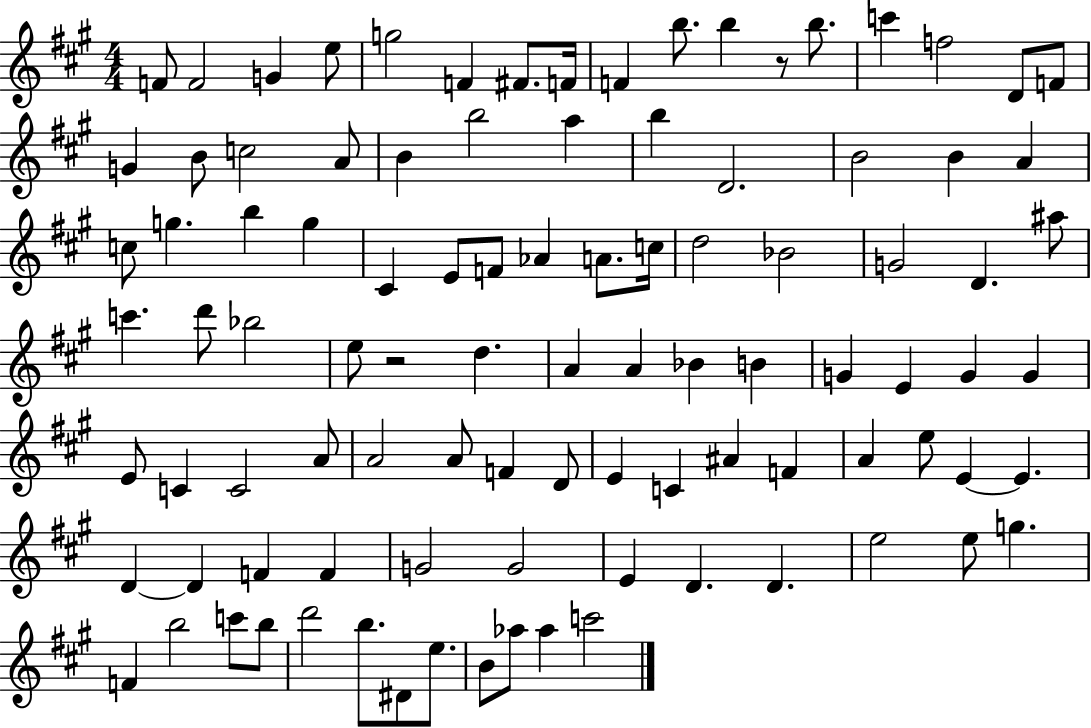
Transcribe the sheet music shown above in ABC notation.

X:1
T:
M:4/4
L:1/8
K:A
=F =F4 =G2 e | =g4 =F2 ^F3/2 =F/2 | =F2 b3/2 b2 z b3/2 | =c'2 =f4 D =F |
=G2 B =c4 A | B2 b4 a2 | b2 D6 | B4 B2 A2 |
=c =g3 b2 =g2 | C2 E =F _A2 =A3/2 =c/2 | d4 _B4 | =G4 D3 ^a |
=c'3 d' _b4 | e z4 d3 | A2 A2 _B2 =B2 | =G2 E2 =G2 =G2 |
E =C2 =C4 A | A4 A =F2 D | E2 =C2 ^A2 =F2 | A2 e E2- E3 |
D2- D2 =F2 =F2 | =G4 =G4 | E2 D3 D3 | e4 e =g3 |
=F2 b4 =c' b | d'4 b3/2 ^D e3/2 | B _a _a2 =c'4 |]